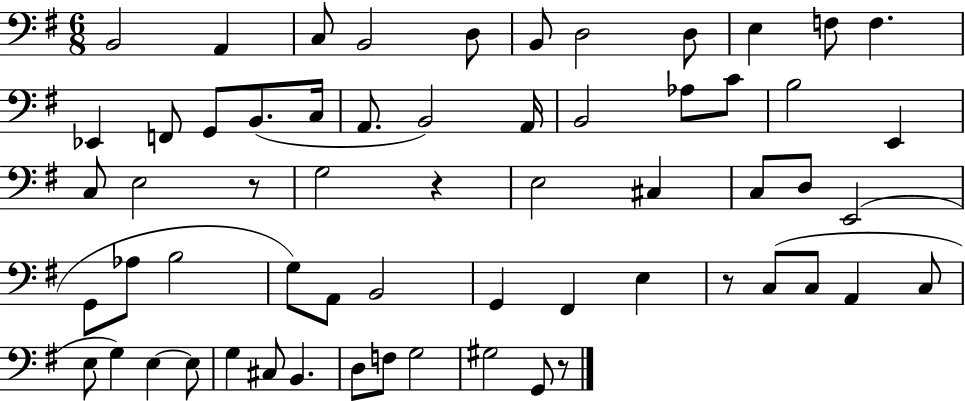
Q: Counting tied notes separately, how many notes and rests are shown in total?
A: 61